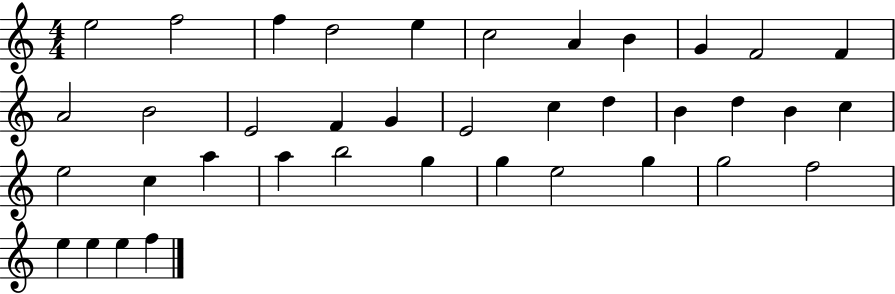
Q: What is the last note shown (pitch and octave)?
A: F5